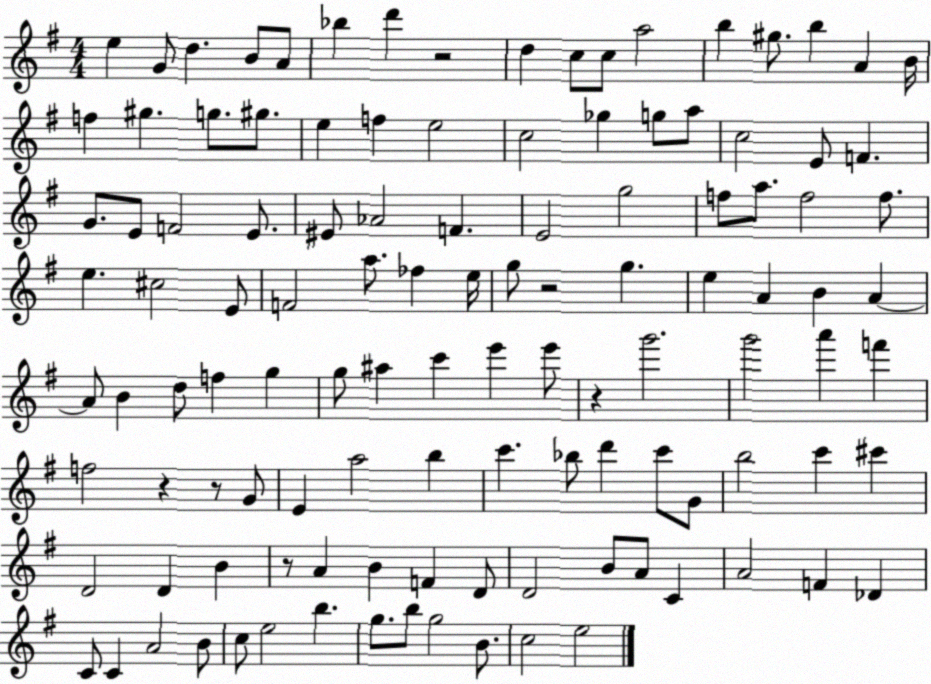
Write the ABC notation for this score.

X:1
T:
M:4/4
L:1/8
K:G
e2 G d3 B A | _b2 d'2 z4 | d2 c c a4 | b2 ^g3/2 b2 A2 B/2 |
=f2 ^g3 =g3/2 ^g3/2 | e2 =f2 e4 | c4 _g2 =g a | c4 E =F3 |
G3/2 E =F4 E3/2 | ^E _A4 =F3 | E4 g4 | =f a3/2 =f4 =f3/2 |
e3 ^c4 E | =F4 a3/2 _f2 e/2 | g z4 g3 | e2 A2 B2 A2- |
A B2 d =f2 g2 | g ^a2 c'2 e'2 e' | z2 g'6 | g'4 a'2 =f'2 |
=f4 z2 z G | E2 a4 b2 | c'3 _b d'2 c' G | b4 c'2 ^c'2 |
D4 D2 B2 | z A2 B2 =F2 D | D4 B A C2 | A4 =F2 _D2 |
C C2 A4 B | c e4 b3 | g3/2 b g4 B3/2 | c4 e4 |]